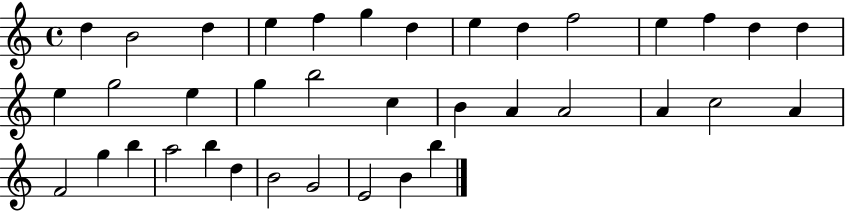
D5/q B4/h D5/q E5/q F5/q G5/q D5/q E5/q D5/q F5/h E5/q F5/q D5/q D5/q E5/q G5/h E5/q G5/q B5/h C5/q B4/q A4/q A4/h A4/q C5/h A4/q F4/h G5/q B5/q A5/h B5/q D5/q B4/h G4/h E4/h B4/q B5/q